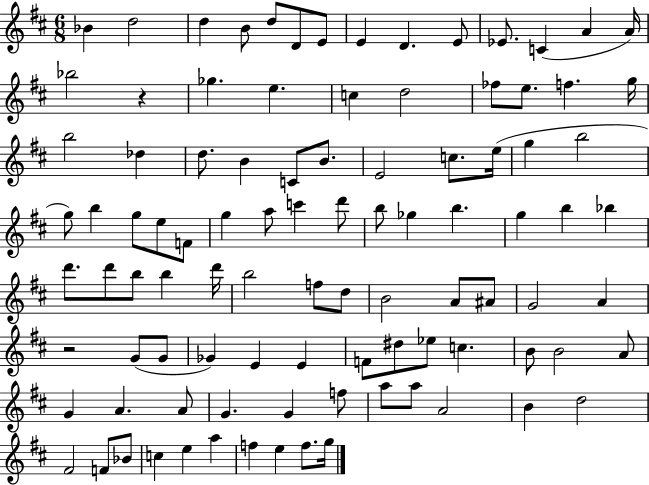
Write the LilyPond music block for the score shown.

{
  \clef treble
  \numericTimeSignature
  \time 6/8
  \key d \major
  bes'4 d''2 | d''4 b'8 d''8 d'8 e'8 | e'4 d'4. e'8 | ees'8. c'4( a'4 a'16) | \break bes''2 r4 | ges''4. e''4. | c''4 d''2 | fes''8 e''8. f''4. g''16 | \break b''2 des''4 | d''8. b'4 c'8 b'8. | e'2 c''8. e''16( | g''4 b''2 | \break g''8) b''4 g''8 e''8 f'8 | g''4 a''8 c'''4 d'''8 | b''8 ges''4 b''4. | g''4 b''4 bes''4 | \break d'''8. d'''8 b''8 b''4 d'''16 | b''2 f''8 d''8 | b'2 a'8 ais'8 | g'2 a'4 | \break r2 g'8( g'8 | ges'4) e'4 e'4 | f'8 dis''8 ees''8 c''4. | b'8 b'2 a'8 | \break g'4 a'4. a'8 | g'4. g'4 f''8 | a''8 a''8 a'2 | b'4 d''2 | \break fis'2 f'8 bes'8 | c''4 e''4 a''4 | f''4 e''4 f''8. g''16 | \bar "|."
}